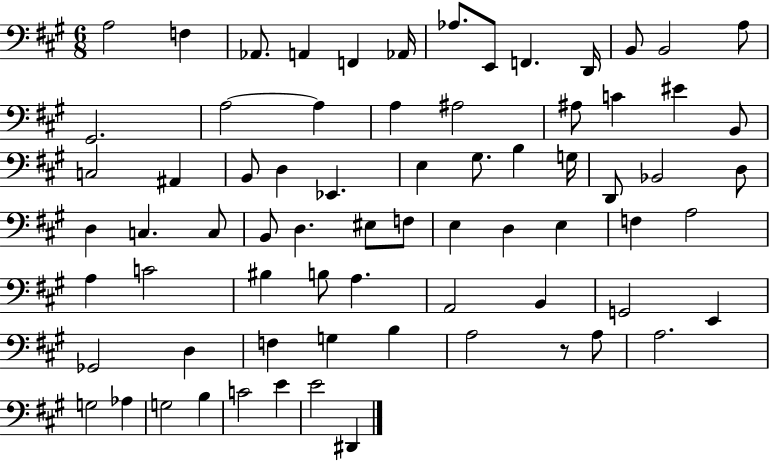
{
  \clef bass
  \numericTimeSignature
  \time 6/8
  \key a \major
  a2 f4 | aes,8. a,4 f,4 aes,16 | aes8. e,8 f,4. d,16 | b,8 b,2 a8 | \break gis,2. | a2~ a4 | a4 ais2 | ais8 c'4 eis'4 b,8 | \break c2 ais,4 | b,8 d4 ees,4. | e4 gis8. b4 g16 | d,8 bes,2 d8 | \break d4 c4. c8 | b,8 d4. eis8 f8 | e4 d4 e4 | f4 a2 | \break a4 c'2 | bis4 b8 a4. | a,2 b,4 | g,2 e,4 | \break ges,2 d4 | f4 g4 b4 | a2 r8 a8 | a2. | \break g2 aes4 | g2 b4 | c'2 e'4 | e'2 dis,4 | \break \bar "|."
}